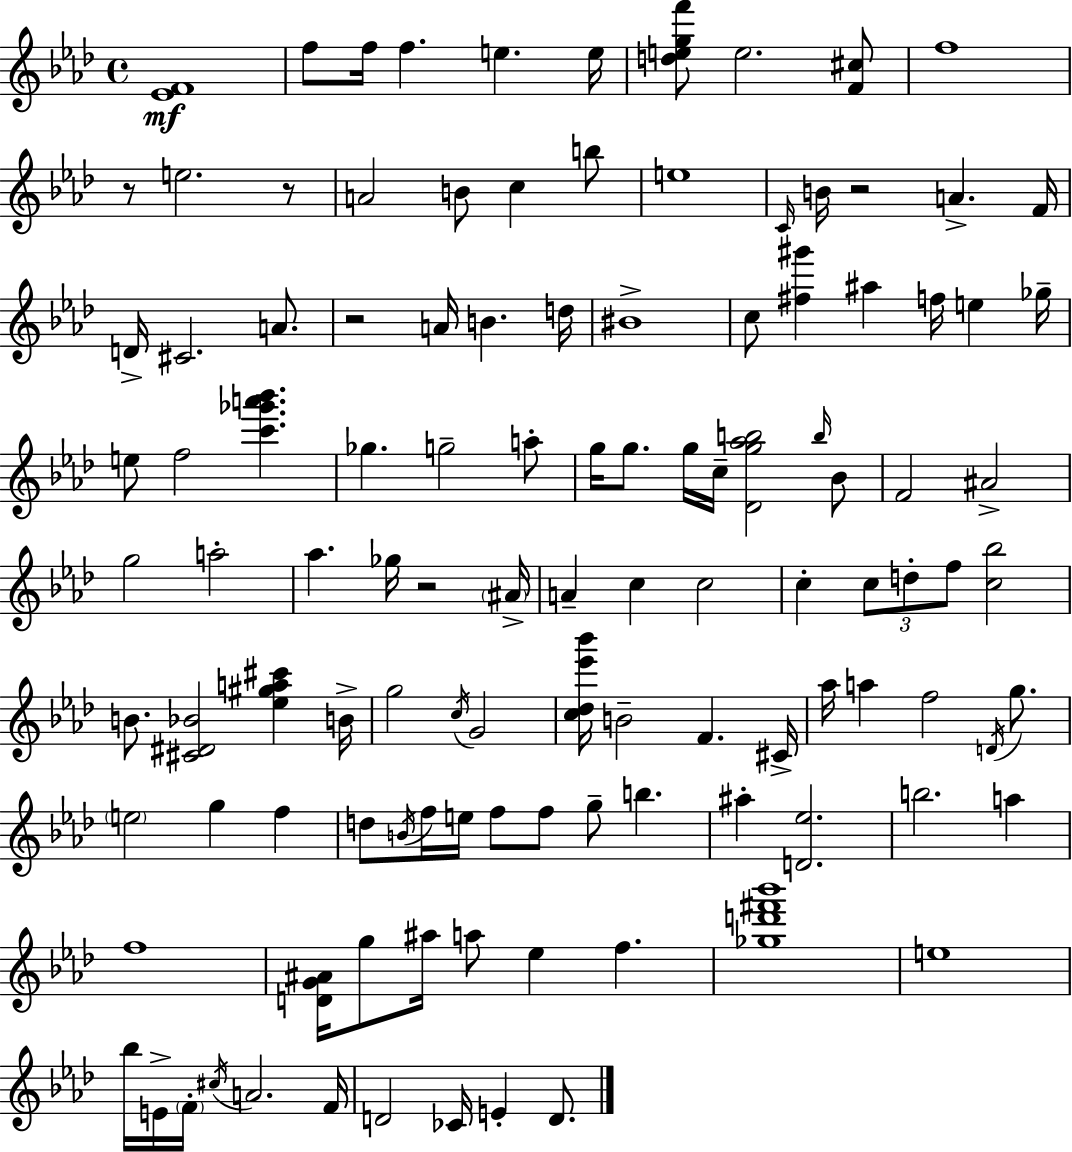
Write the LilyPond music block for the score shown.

{
  \clef treble
  \time 4/4
  \defaultTimeSignature
  \key aes \major
  <ees' f'>1\mf | f''8 f''16 f''4. e''4. e''16 | <d'' e'' g'' f'''>8 e''2. <f' cis''>8 | f''1 | \break r8 e''2. r8 | a'2 b'8 c''4 b''8 | e''1 | \grace { c'16 } b'16 r2 a'4.-> f'16 | \break d'16-> cis'2. a'8. | r2 a'16 b'4. d''16 | bis'1-> | c''8 <fis'' gis'''>4 ais''4 f''16 e''4 ges''16-- | \break e''8 f''2 <c''' ges''' a''' bes'''>4. | ges''4. g''2-- a''8-. | g''16 g''8. g''16 c''16-- <des' g'' aes'' b''>2 \grace { b''16 } bes'8 | f'2 ais'2-> | \break g''2 a''2-. | aes''4. ges''16 r2 \parenthesize ais'16-> | a'4-- c''4 c''2 | c''4-. \tuplet 3/2 { c''8 d''8-. f''8 } <c'' bes''>2 | \break b'8. <cis' dis' bes'>2 <ees'' gis'' a'' cis'''>4 b'16-> | g''2 \acciaccatura { c''16 } g'2 | <c'' des'' ees''' bes'''>16 b'2-- f'4. cis'16-> | aes''16 a''4 f''2 \acciaccatura { d'16 } g''8. | \break \parenthesize e''2 g''4 f''4 | d''8 \acciaccatura { b'16 } f''16 e''16 f''8 f''8 g''8-- b''4. | ais''4-. <d' ees''>2. | b''2. a''4 | \break f''1 | <d' g' ais'>16 g''8 ais''16 a''8 ees''4 f''4. | <ges'' d''' fis''' bes'''>1 | e''1 | \break bes''16 e'16-> \parenthesize f'16-. \acciaccatura { cis''16 } a'2. f'16 | d'2 ces'16 e'4-. d'8. | \bar "|."
}